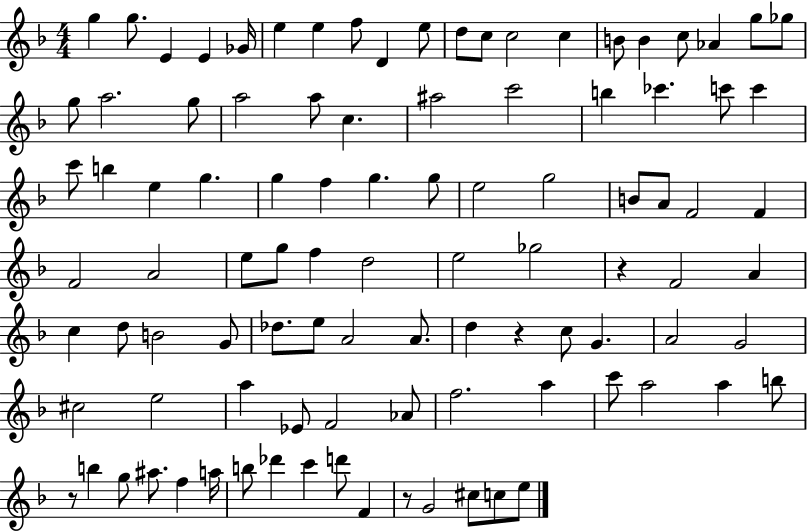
{
  \clef treble
  \numericTimeSignature
  \time 4/4
  \key f \major
  g''4 g''8. e'4 e'4 ges'16 | e''4 e''4 f''8 d'4 e''8 | d''8 c''8 c''2 c''4 | b'8 b'4 c''8 aes'4 g''8 ges''8 | \break g''8 a''2. g''8 | a''2 a''8 c''4. | ais''2 c'''2 | b''4 ces'''4. c'''8 c'''4 | \break c'''8 b''4 e''4 g''4. | g''4 f''4 g''4. g''8 | e''2 g''2 | b'8 a'8 f'2 f'4 | \break f'2 a'2 | e''8 g''8 f''4 d''2 | e''2 ges''2 | r4 f'2 a'4 | \break c''4 d''8 b'2 g'8 | des''8. e''8 a'2 a'8. | d''4 r4 c''8 g'4. | a'2 g'2 | \break cis''2 e''2 | a''4 ees'8 f'2 aes'8 | f''2. a''4 | c'''8 a''2 a''4 b''8 | \break r8 b''4 g''8 ais''8. f''4 a''16 | b''8 des'''4 c'''4 d'''8 f'4 | r8 g'2 cis''8 c''8 e''8 | \bar "|."
}